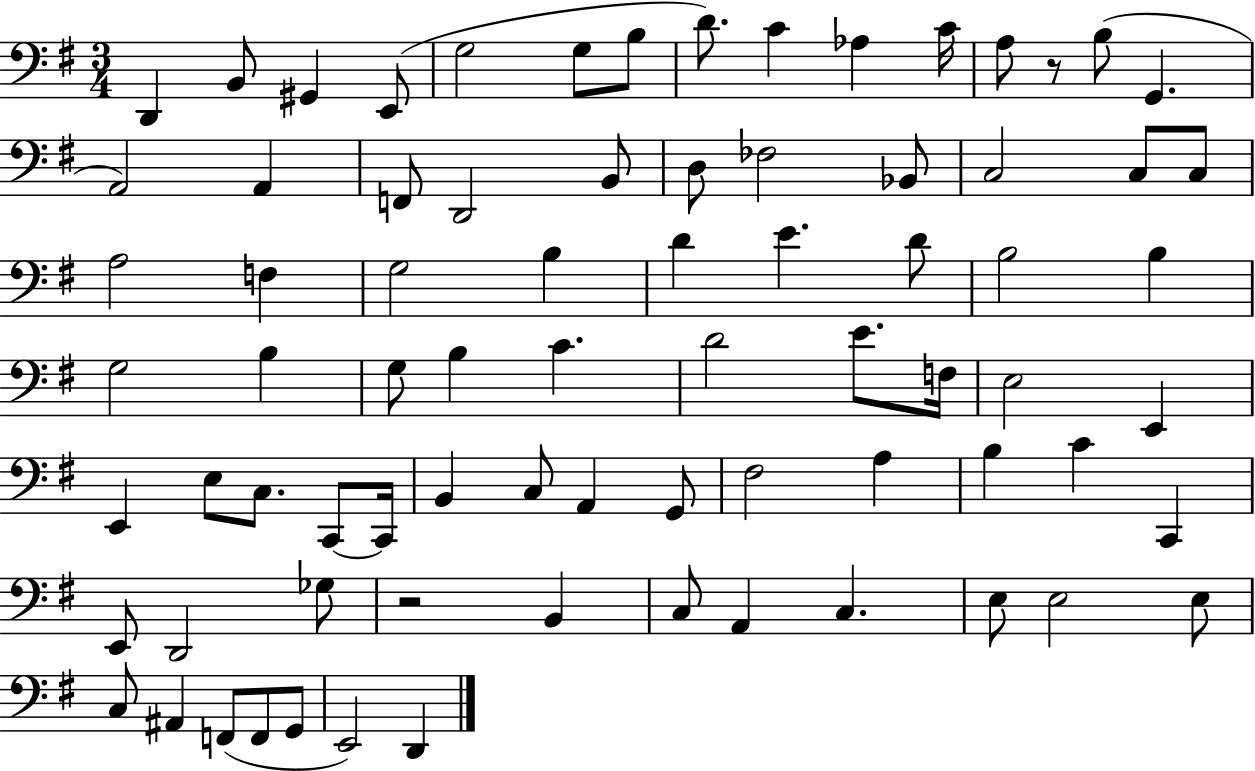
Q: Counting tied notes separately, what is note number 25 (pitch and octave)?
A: C3